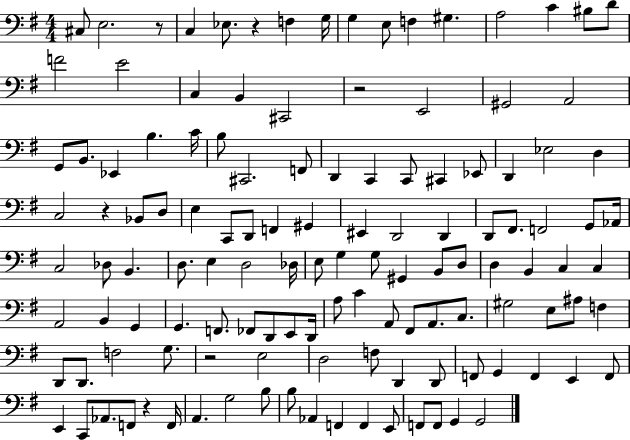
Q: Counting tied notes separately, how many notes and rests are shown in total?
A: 127